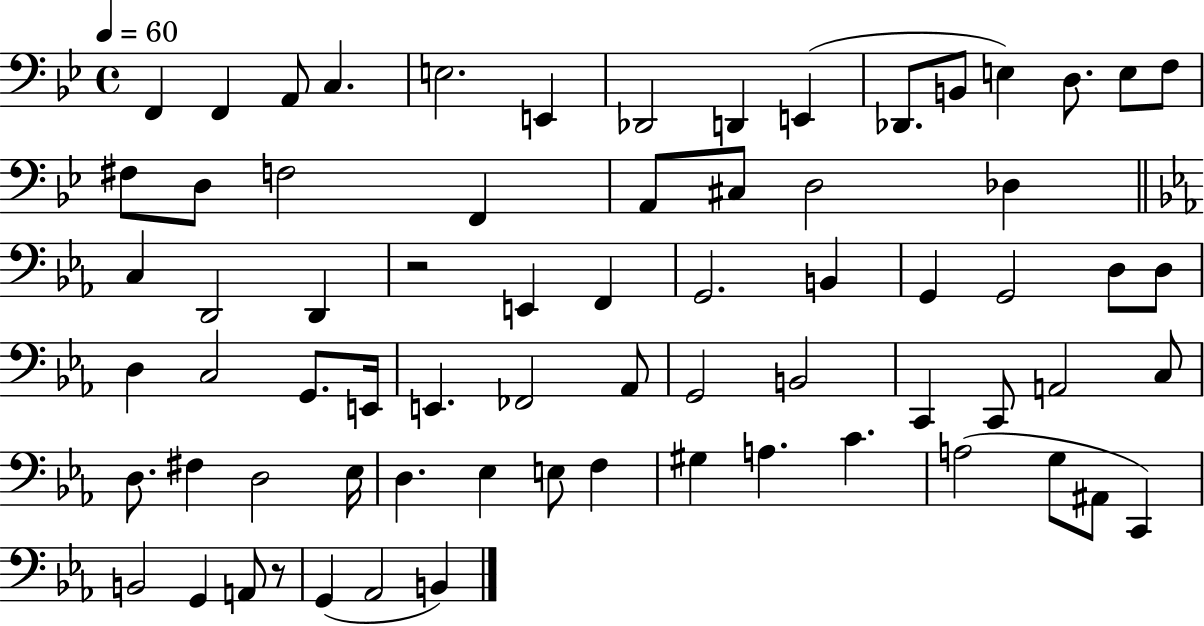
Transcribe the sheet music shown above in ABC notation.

X:1
T:
M:C
L:1/8
Q:1/4=60
K:Bb clef=bass
F,,2 F,,2 A,, C,3 | =E,6 =E,,2 | _D,,4 =D,,2 (=E,,2 | _D,,3/2 =B,, =E,2) =D,3/2 =E, F, |
^F, D, =F,4 =F,,2 | A,, ^C, D,4 _D,2 ||
K:Eb clef=bass
C,2 D,,4 D,,2 | z4 =E,,2 F,,2 | G,,6 =B,,2 | G,,2 G,,4 D, D, |
D,2 C,4 G,,3/2 =E,,/2 | =E,,3 _F,,4 A,, | G,,4 =B,,4 | C,,2 C,, =A,,4 C, |
D,3/2 ^F,2 D,4 E,/2 | D,3 E,2 =E, F,2 | ^G,2 =A,3 C3 | (=A,4 G, ^A,, C,,2) |
=B,,4 G,,2 =A,, z | (G,,2 A,,4 =B,,2) |]